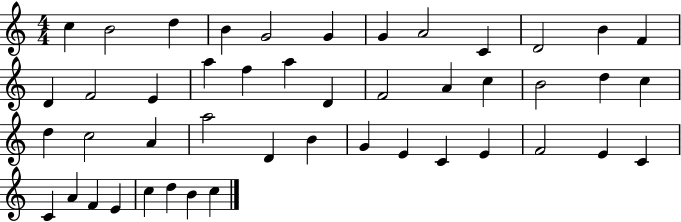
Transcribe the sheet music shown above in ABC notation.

X:1
T:
M:4/4
L:1/8
K:C
c2 B4 d2 | B2 G4 G2 | G2 A4 C2 | D4 B2 F2 |
D2 F4 E2 | a2 f2 a2 D2 | F4 A2 c2 | B4 d2 c2 |
d2 c4 A2 | a4 D2 B2 | G2 E2 C2 E2 | F4 E2 C2 |
C2 A2 F2 E2 | c2 d2 B2 c2 |]